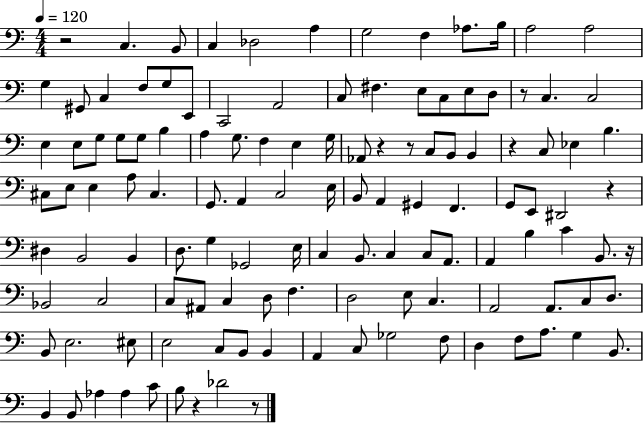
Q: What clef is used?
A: bass